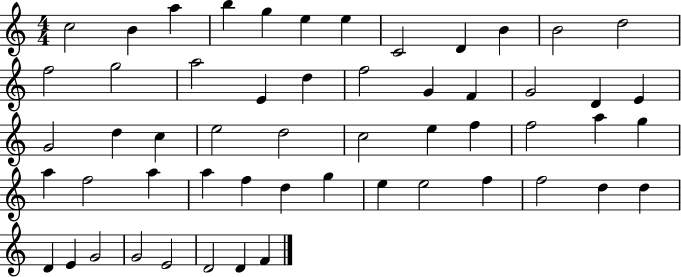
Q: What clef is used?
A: treble